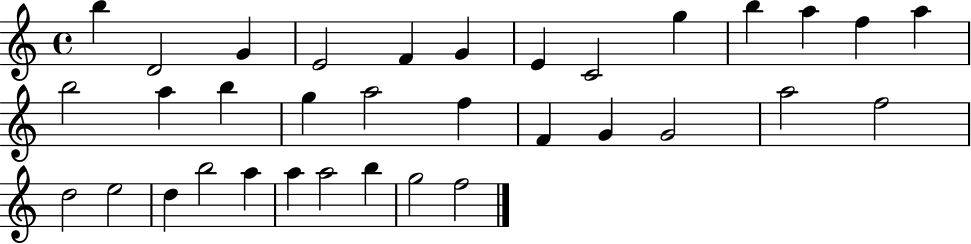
B5/q D4/h G4/q E4/h F4/q G4/q E4/q C4/h G5/q B5/q A5/q F5/q A5/q B5/h A5/q B5/q G5/q A5/h F5/q F4/q G4/q G4/h A5/h F5/h D5/h E5/h D5/q B5/h A5/q A5/q A5/h B5/q G5/h F5/h